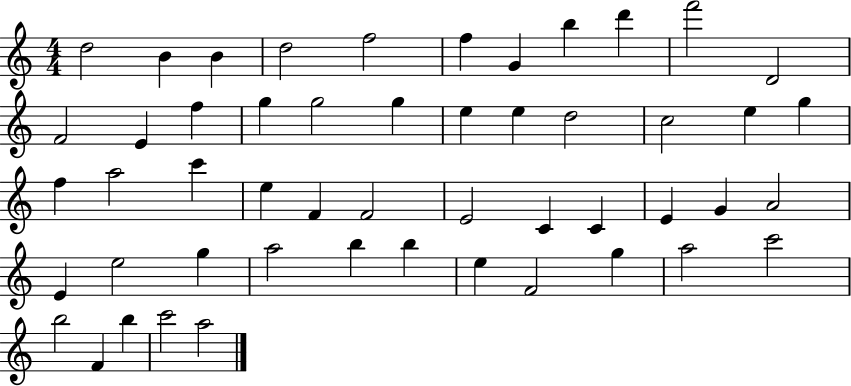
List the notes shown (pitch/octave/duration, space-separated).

D5/h B4/q B4/q D5/h F5/h F5/q G4/q B5/q D6/q F6/h D4/h F4/h E4/q F5/q G5/q G5/h G5/q E5/q E5/q D5/h C5/h E5/q G5/q F5/q A5/h C6/q E5/q F4/q F4/h E4/h C4/q C4/q E4/q G4/q A4/h E4/q E5/h G5/q A5/h B5/q B5/q E5/q F4/h G5/q A5/h C6/h B5/h F4/q B5/q C6/h A5/h